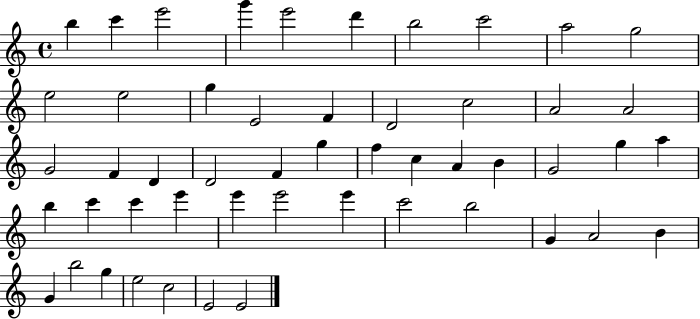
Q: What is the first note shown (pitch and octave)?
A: B5